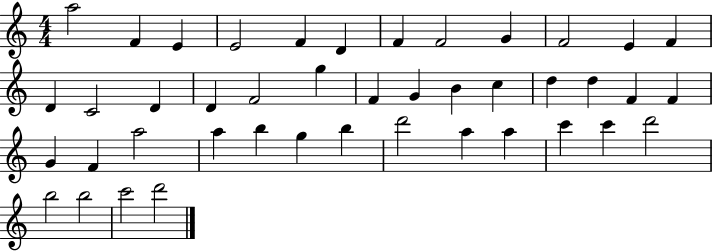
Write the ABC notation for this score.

X:1
T:
M:4/4
L:1/8
K:C
a4 F2 E2 | E4 F2 D2 | F2 F4 G2 | F4 E2 F2 |
D2 C4 D2 | D2 F4 g2 | F2 G2 B2 c2 | d2 d2 F2 F2 |
G2 F2 a4 | a2 b2 g2 b2 | d'4 a2 a2 | c'2 c'2 d'4 |
b4 b4 | c'4 d'4 |]